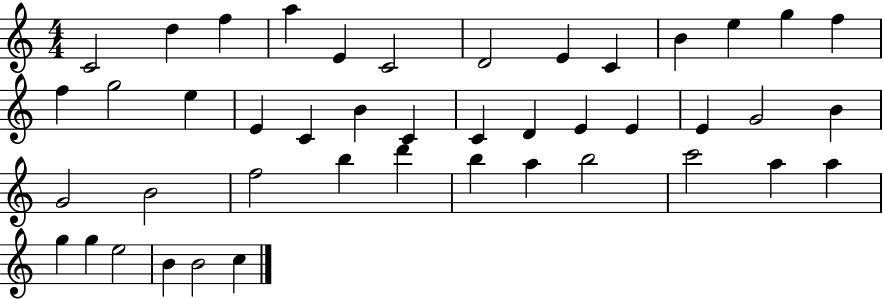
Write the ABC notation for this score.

X:1
T:
M:4/4
L:1/8
K:C
C4 d2 f2 | a2 E2 C4 | D4 E2 C2 | B2 e2 g2 f2 |
f2 g4 e2 | E2 C2 B2 C2 | C2 D2 E2 E2 | E2 G4 B2 |
G4 B4 | f4 b2 d'2 | b2 a2 b4 | c'4 a2 a2 |
g2 g2 e4 | B2 B4 c2 |]